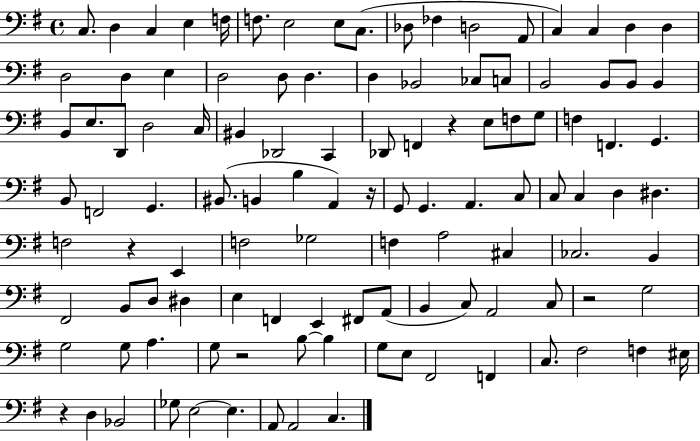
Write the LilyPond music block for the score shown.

{
  \clef bass
  \time 4/4
  \defaultTimeSignature
  \key g \major
  c8. d4 c4 e4 f16 | f8. e2 e8 c8.( | des8 fes4 d2 a,8 | c4) c4 d4 d4 | \break d2 d4 e4 | d2 d8 d4. | d4 bes,2 ces8 c8 | b,2 b,8 b,8 b,4 | \break b,8 e8. d,8 d2 c16 | bis,4 des,2 c,4 | des,8 f,4 r4 e8 f8 g8 | f4 f,4. g,4. | \break b,8 f,2 g,4. | bis,8.( b,4 b4 a,4) r16 | g,8 g,4. a,4. c8 | c8 c4 d4 dis4. | \break f2 r4 e,4 | f2 ges2 | f4 a2 cis4 | ces2. b,4 | \break fis,2 b,8 d8 dis4 | e4 f,4 e,4 fis,8 a,8( | b,4 c8) a,2 c8 | r2 g2 | \break g2 g8 a4. | g8 r2 b8~ b4 | g8 e8 fis,2 f,4 | c8. fis2 f4 eis16 | \break r4 d4 bes,2 | ges8 e2~ e4. | a,8 a,2 c4. | \bar "|."
}